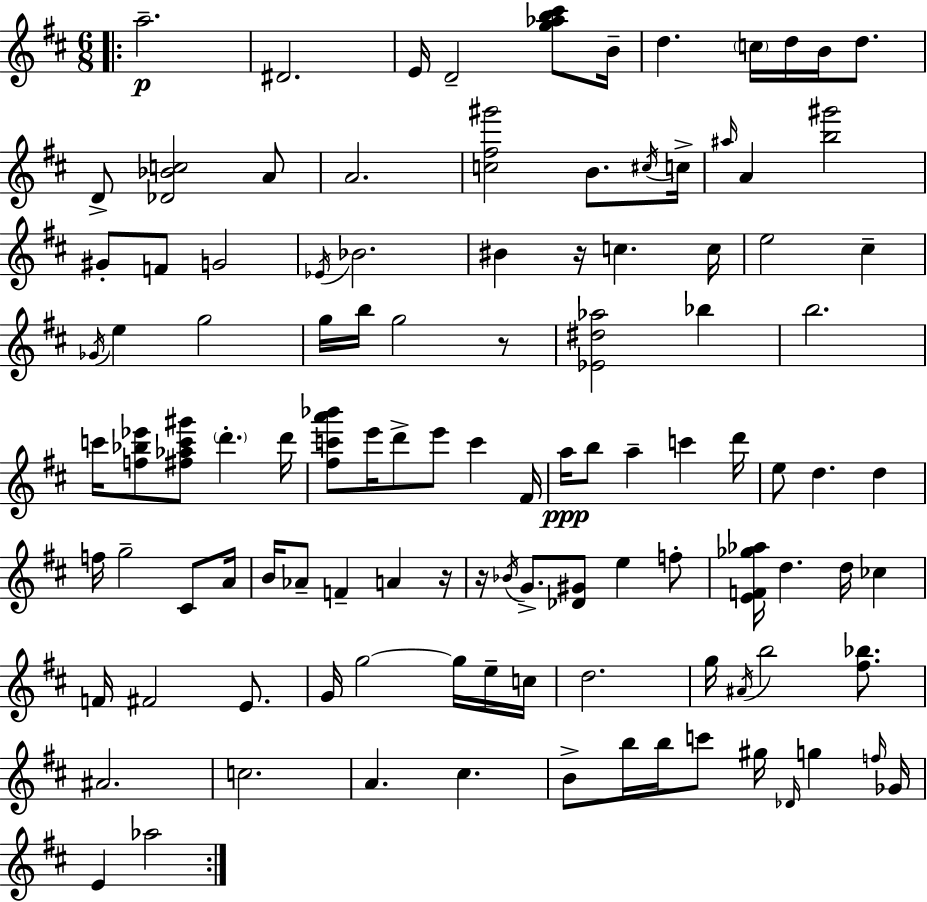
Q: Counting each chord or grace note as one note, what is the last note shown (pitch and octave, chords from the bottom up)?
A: Ab5